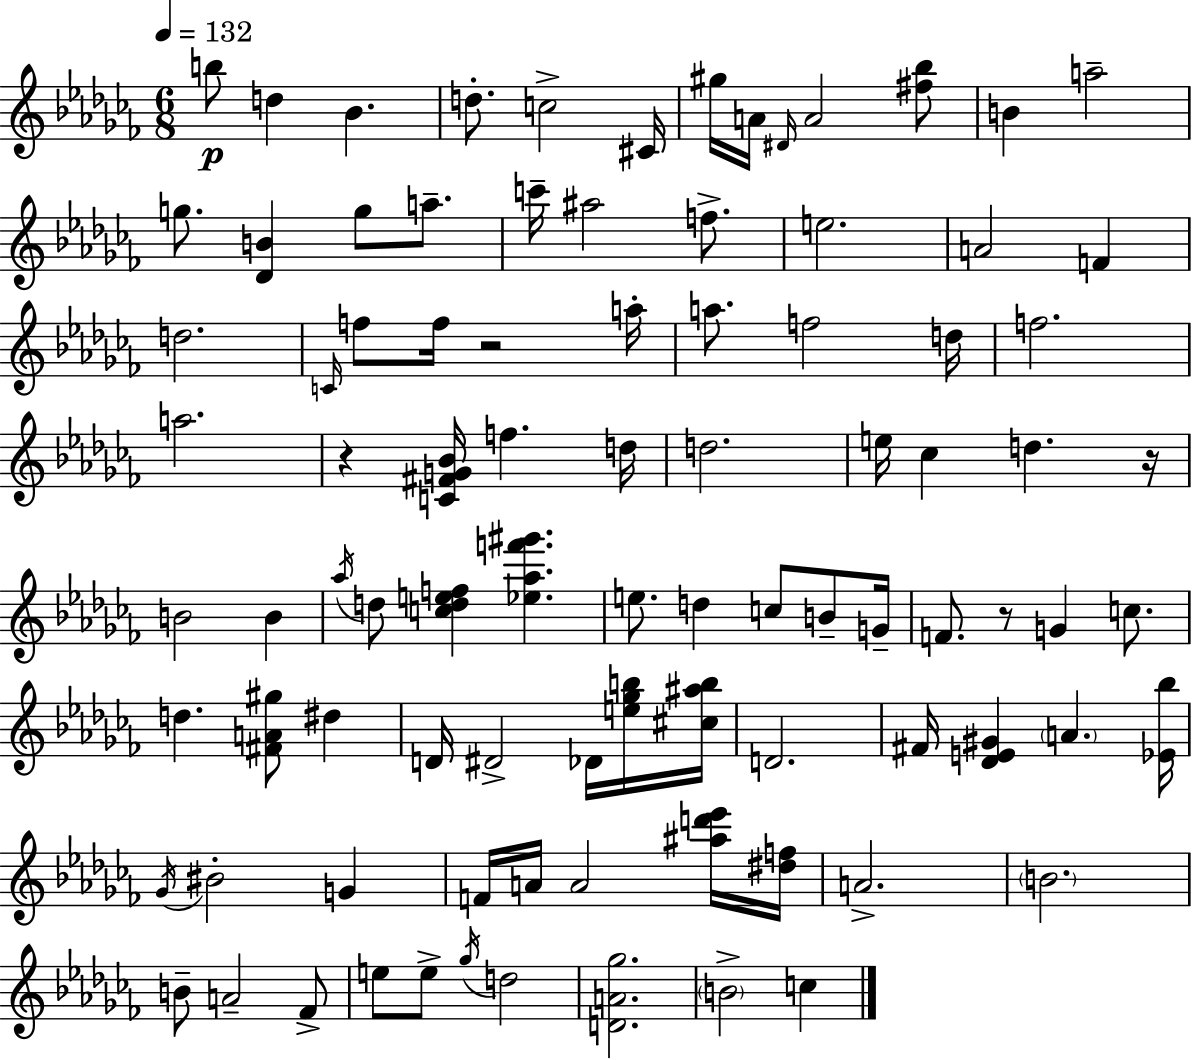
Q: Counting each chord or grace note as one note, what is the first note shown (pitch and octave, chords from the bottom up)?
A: B5